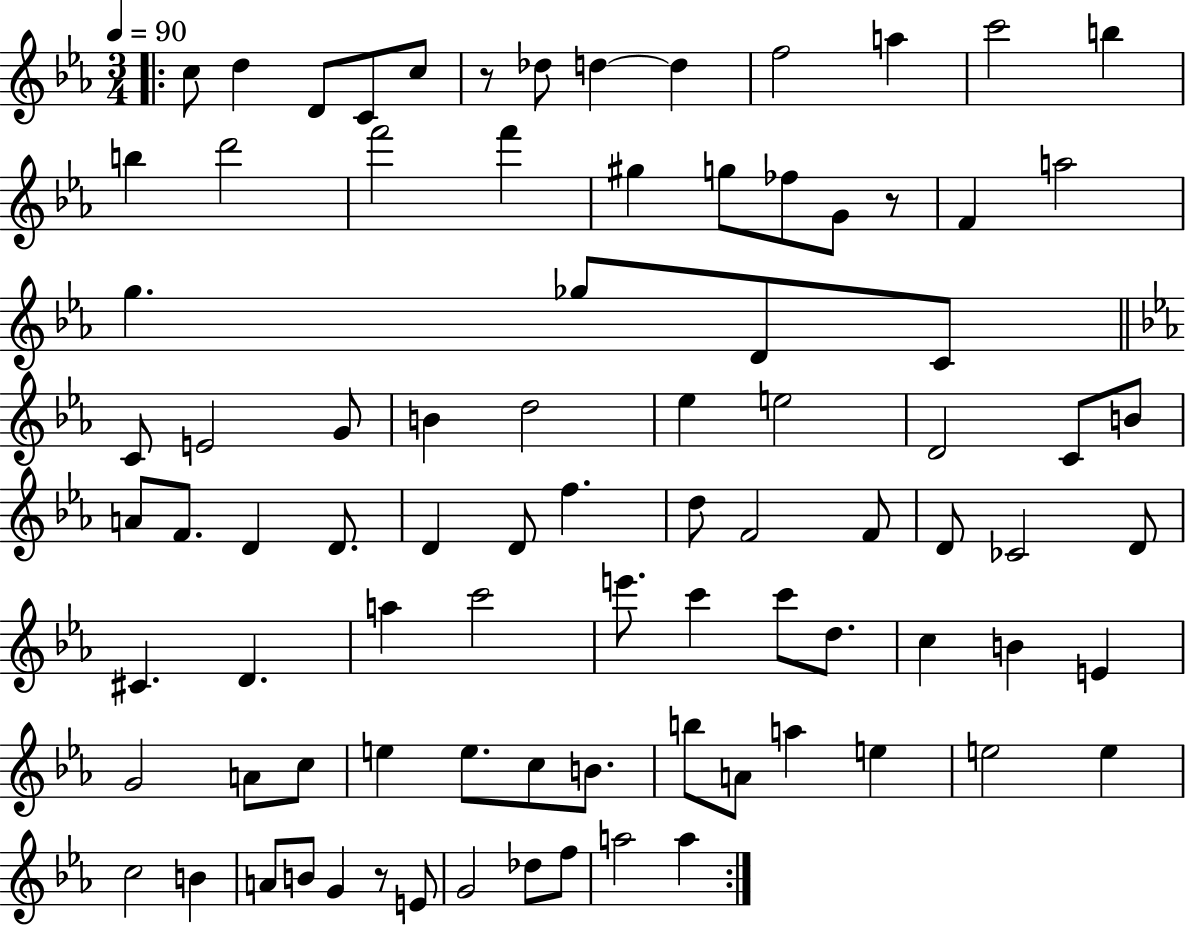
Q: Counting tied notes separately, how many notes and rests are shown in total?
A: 87